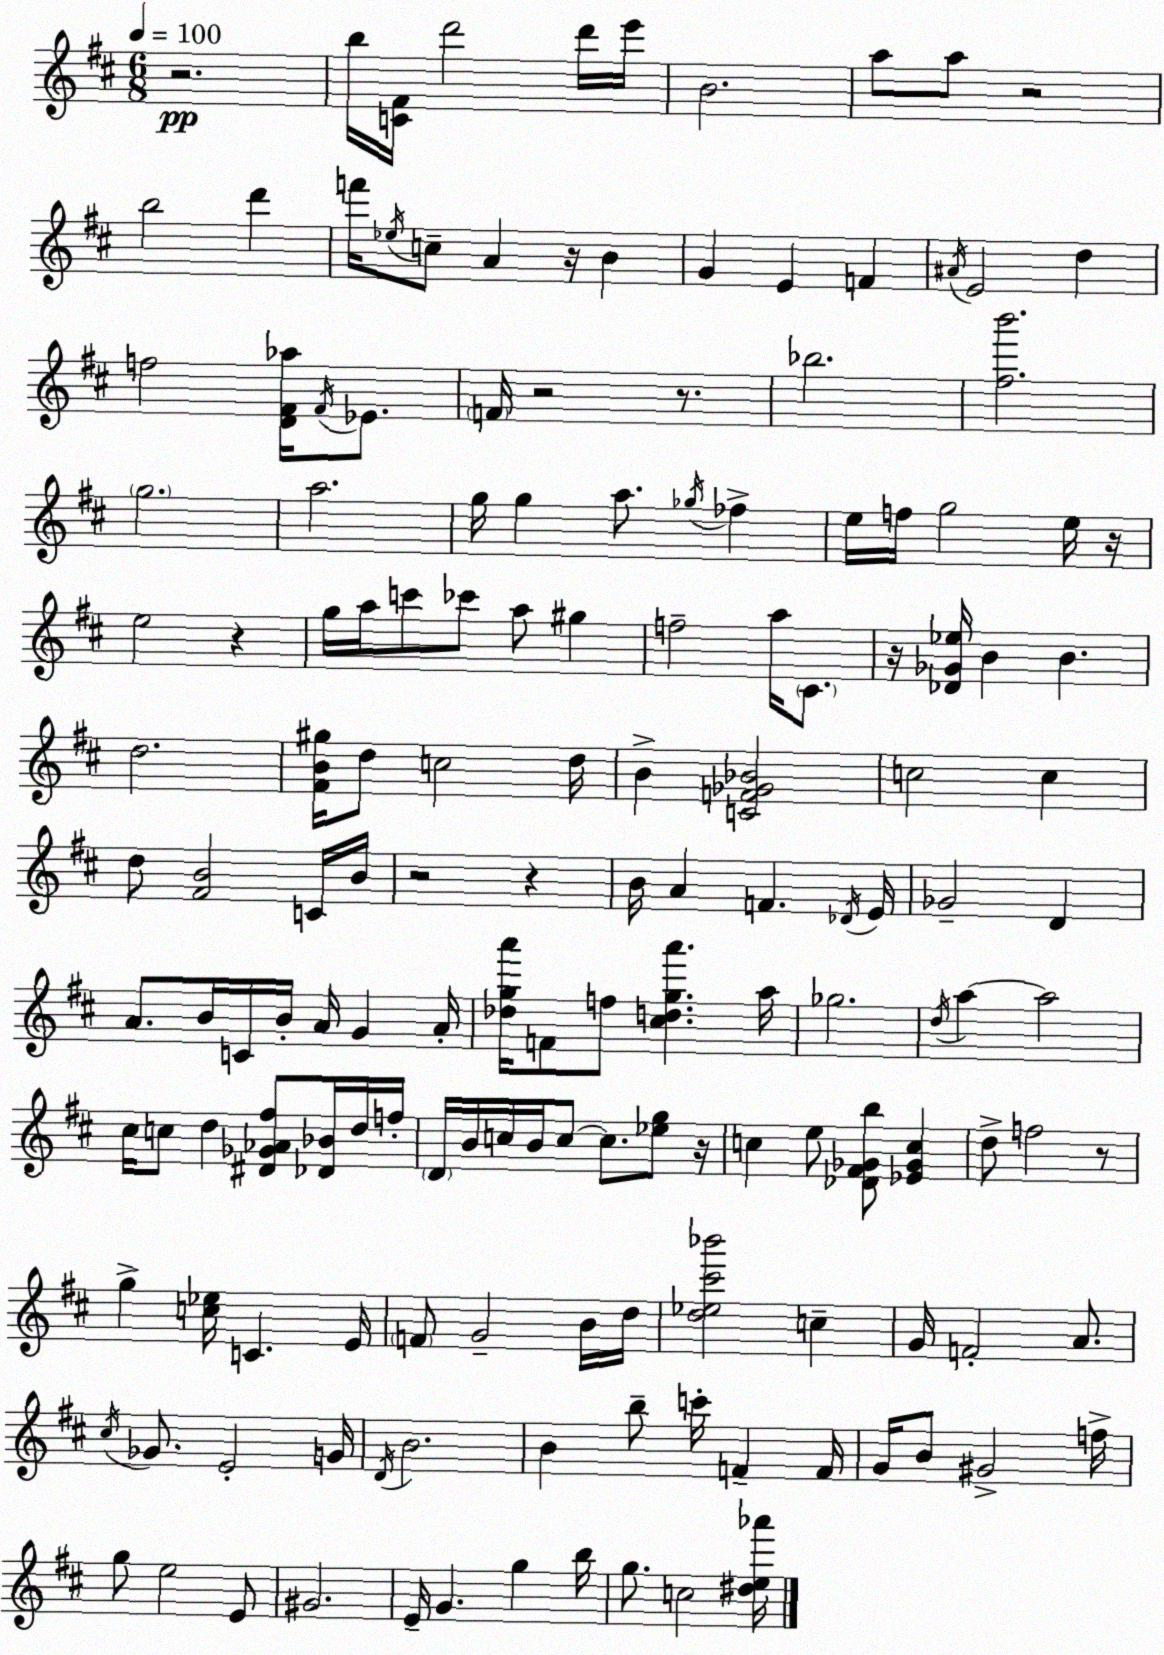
X:1
T:
M:6/8
L:1/8
Q:1/4=100
K:D
!pp!z6 | b/2 [=CF]/2 d'4 d'/2 e'/2 | B6 | a a z4 |
b4 d'2 | =f'/2 {/_e/2} !tenuto!=c A2 z/2 B2 | G2 E2 =F2 | {/^A/2} E4 d2 |
=f4 [D^F_a]/2 {/^F/2} _E3/2 | =F/2 z4 z3/2 | _b6 | [fb']6 |
g6 | a6 | g/2 g2 a3/2 {/_g/2} !accent!_f2 | e/2 =f/2 g4 e/2 z/2 |
e4 z2 | g/2 a/2 =c' _c' a ^g2 | !tenuto!=f4 a/2 C3/2 | z/2 [_D_G_e]/2 B2 B3 |
d6 | [FB^g]/2 d =c4 d/2 | !accent!B2 [=C=F_G_B]4 | =c4 =c2 |
d [FB]4 =C/2 B/2 | z4 z2 | B/2 A2 =F3 {/_D/2} E/2 | !tenuto!_G4 D2 |
A3/2 B/2 =C/2 .B/2 A/2 G2 .A/2 | [_dga']/2 =F =f [c=dga']3 a/2 | _g6 | {/d/2} a2- a4 |
c/2 =c d2 [^D_G_Af] [_D_B]/2 =d/2 .=f/2 | D/2 B/2 =c/2 B/2 =c- =c3/2 [_eg] z/2 | =c2 e [_DF_Gb] [_E_G=c]2 | !accent!d =f4 z |
!accent!g2 [=c_e]/2 =C3 =E/2 | =F !tenuto!G4 B/2 d/2 | [d_ec'_b']4 !tenuto!=c2 | G/2 .=F4 A3/2 |
{/c/2} _G3/2 .E4 =G/2 | {/D/2} B6 | B2 !tenuto!b .=c'/2 !tenuto!=F2 =F/2 | G/2 B !accent!^G4 !accent!=f/2 |
g e4 E | ^G6 | !tenuto!E/2 G3 g2 b/2 | g3/2 =c4 [^de_a']/2 |]